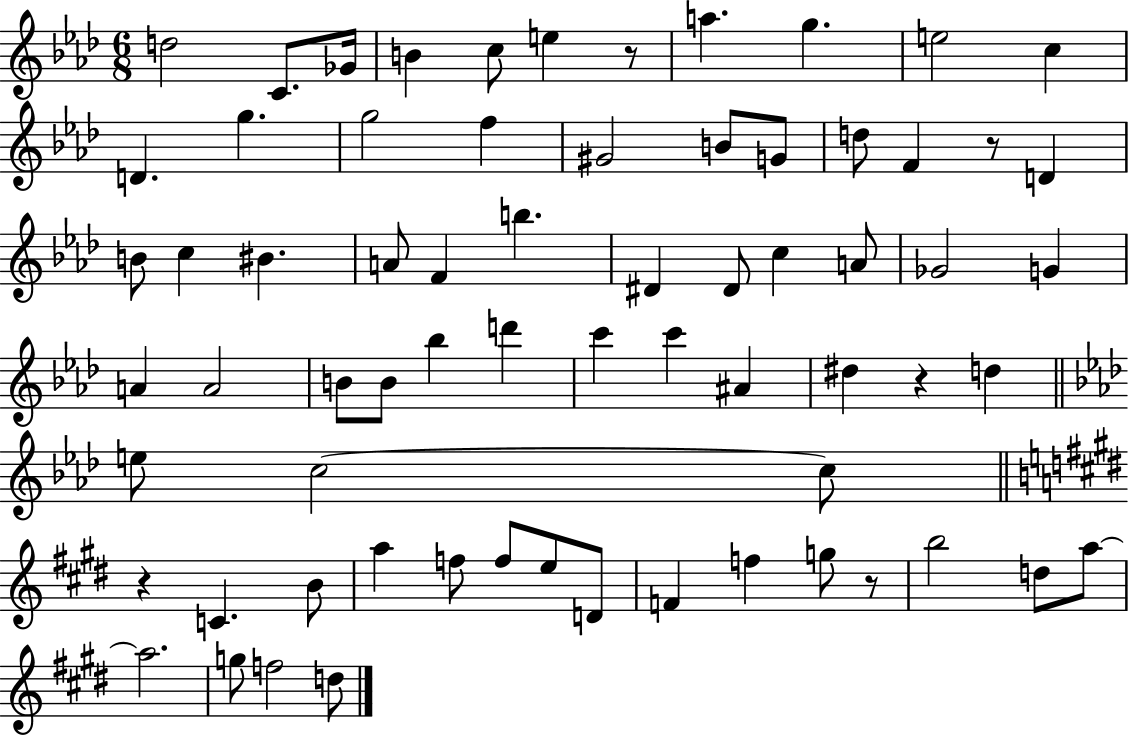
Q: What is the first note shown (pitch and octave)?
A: D5